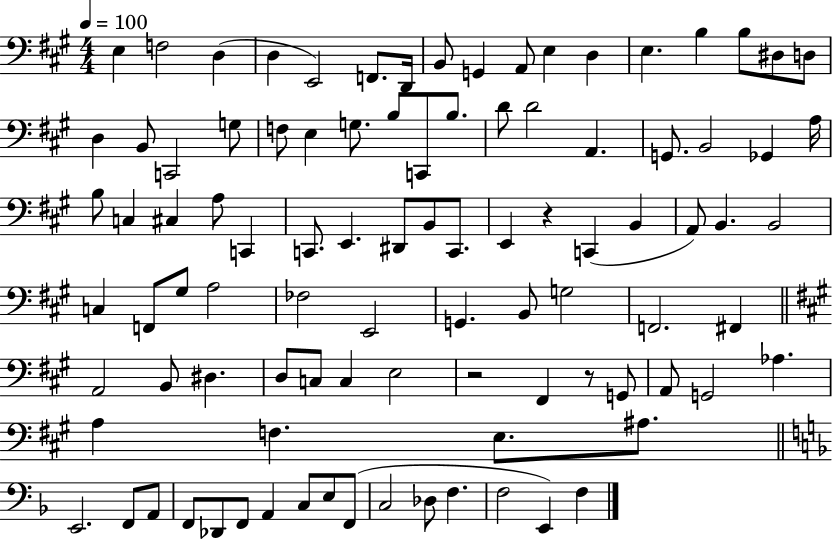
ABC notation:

X:1
T:
M:4/4
L:1/8
Q:1/4=100
K:A clef=bass
E,2 =F,4 (D,2 | D,2 E,,4) =F,,3/2 D,,/2 | B,, =G,,2 A,, E,2 D,2 | E,3 B,2 B, ^D, =D, |
D,2 B,, =C,,4 =G, | =F, E,2 =G,3/2 B, =C,, B,3/2 | D D4 A,,3 | =G,,3/2 B,,4 _G,,2 A,/2 |
B, =C,2 ^C,2 A, =C,,2 | =C,,3/2 E,,3 ^D,, B,, =C,,3/2 | E,,2 z2 (=C,,2 B,,2 | A,,) B,,3 B,,4 |
=C,2 =F,, G, A,4 | _F,4 E,,4 | =G,,3 B,, =G,4 | =F,,6 ^F,,2 ||
K:A clef=bass
A,,4 B,, ^D,3 | D, =C, =C,2 E,4 | z4 F,,2 z =G,, | A,, =G,,4 _A,3 |
A,2 =F,3 E,3/2 ^A,3/2 ||
K:Dm clef=bass
E,,6 F,, A,, | F,, _D,, F,, A,,2 C, E, (F,, | C,4 _D, F,3 | F,4 E,,2) F,2 |]